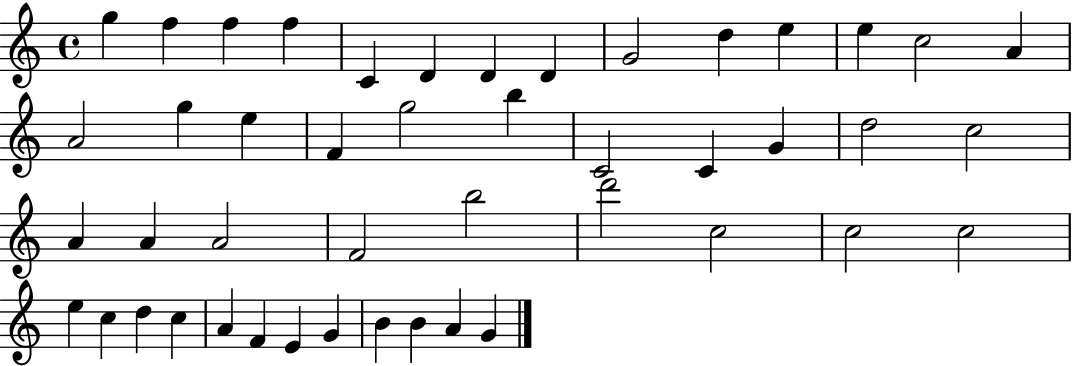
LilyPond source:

{
  \clef treble
  \time 4/4
  \defaultTimeSignature
  \key c \major
  g''4 f''4 f''4 f''4 | c'4 d'4 d'4 d'4 | g'2 d''4 e''4 | e''4 c''2 a'4 | \break a'2 g''4 e''4 | f'4 g''2 b''4 | c'2 c'4 g'4 | d''2 c''2 | \break a'4 a'4 a'2 | f'2 b''2 | d'''2 c''2 | c''2 c''2 | \break e''4 c''4 d''4 c''4 | a'4 f'4 e'4 g'4 | b'4 b'4 a'4 g'4 | \bar "|."
}